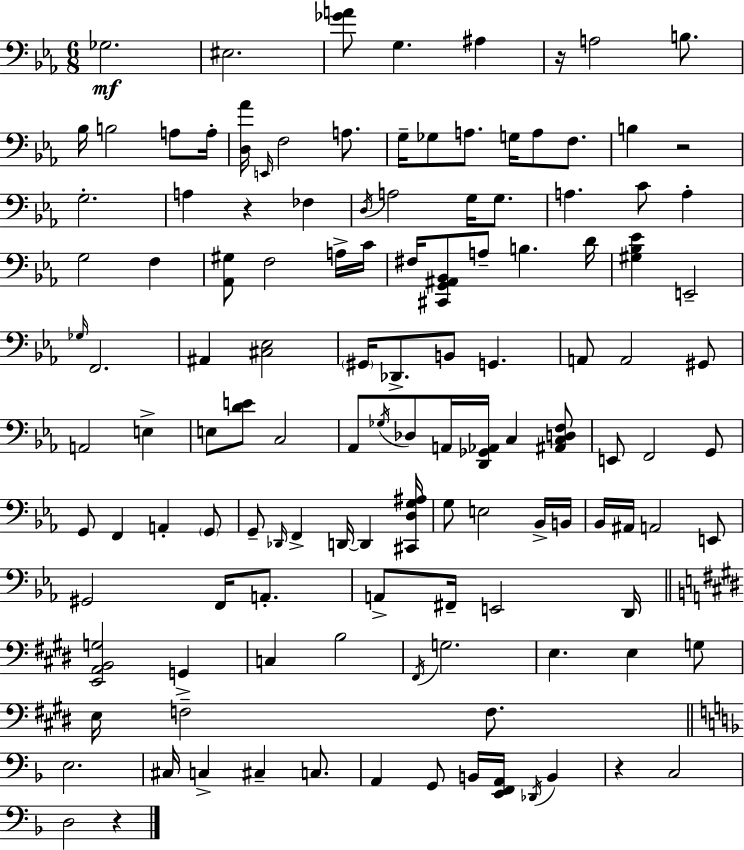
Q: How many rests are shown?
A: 5